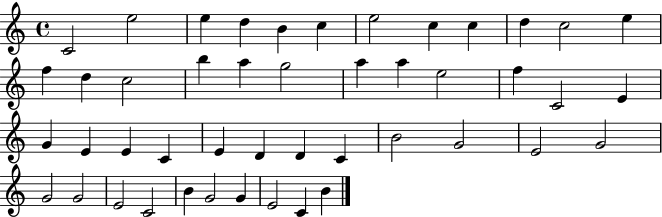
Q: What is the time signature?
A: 4/4